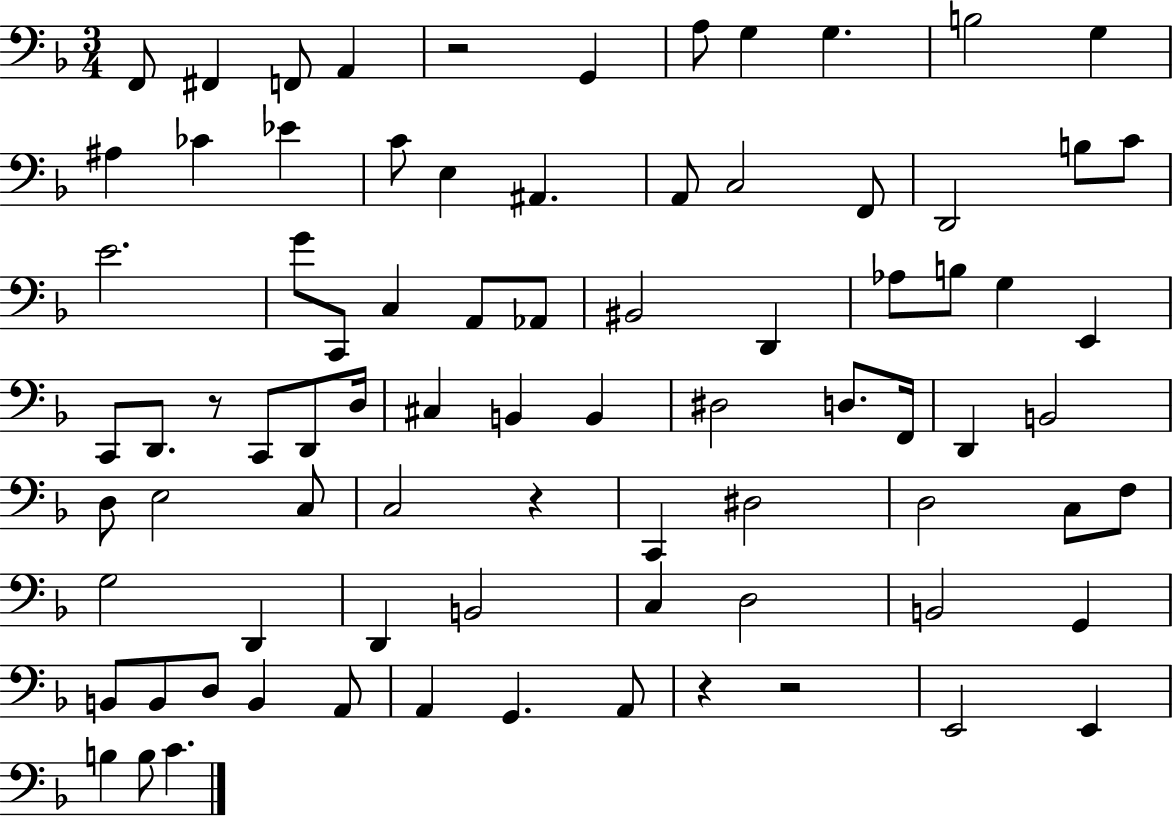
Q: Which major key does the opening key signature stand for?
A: F major